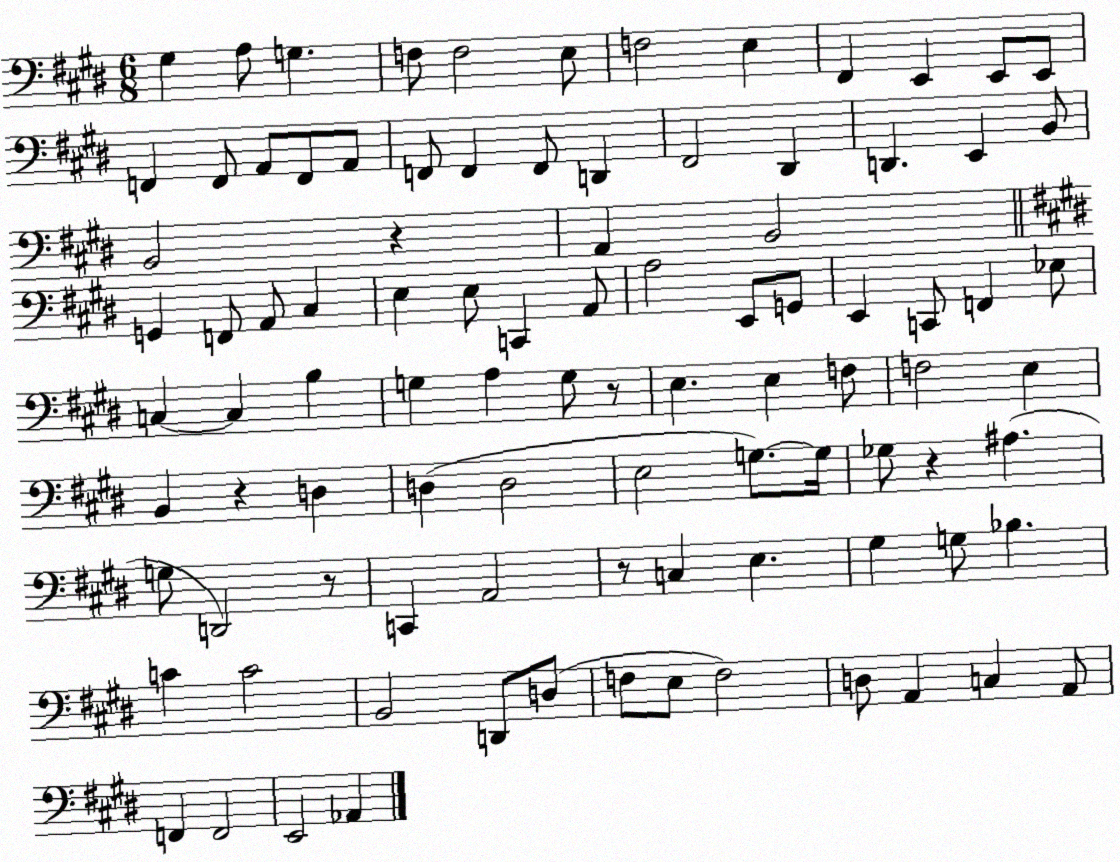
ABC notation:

X:1
T:
M:6/8
L:1/8
K:E clef=bass
G,2 A, =G,3 | =F, =F,4 E, | =F,4 E,2 | F,,2 E,,2 E,, E,, |
=F,,2 =F,, A,, =F,, A,, | =F,, =F,,2 =F,, =D,,2 | F,,4 D,,2 | =D,,3 E,,2 B,, |
B,,4 z2 | A,,2 B,,4 ||
K:E clef=bass
=G,,2 =F,, A,, C,2 | E,2 E, =C,,2 A,, | A,4 E,, =G,, | E,,2 =C,, =F,,2 _E, |
=C,2- =C,2 B,2 | =G,2 A,2 =G, z | E,3 E,2 =F, | =F,4 E,2 |
B,,2 z2 =D,2 | (=D,2 =D,4 | E,4 =G,3/2-) =G,/2 | _G, z2 (^A,3 |
=G, =D,,4) z | =C,,2 A,,4 | z =C,2 E,3 | G,2 =G, _B,3 |
=C2 =C4 | B,,4 =D,, (=D, | =F, E, =F,4) | =D, A,,2 =C,2 A,, |
=F,,2 =F,,4 | E,,4 _A,,2 |]